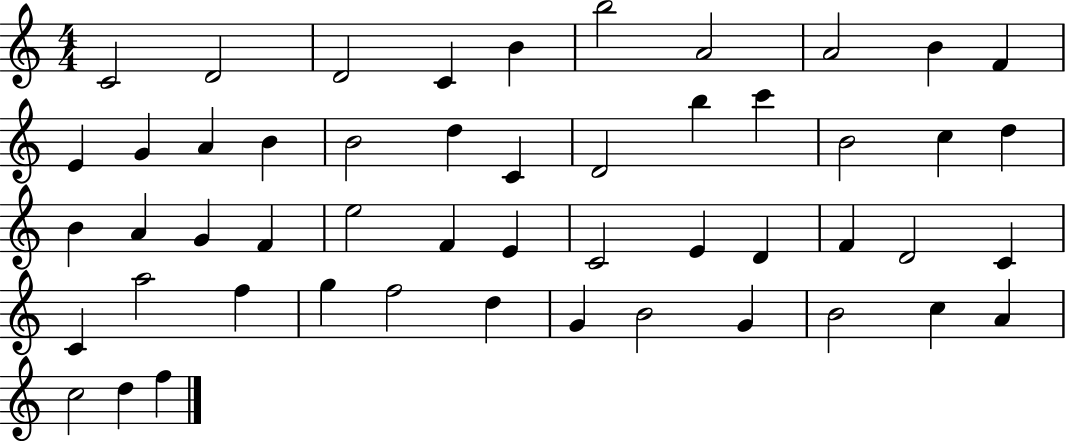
{
  \clef treble
  \numericTimeSignature
  \time 4/4
  \key c \major
  c'2 d'2 | d'2 c'4 b'4 | b''2 a'2 | a'2 b'4 f'4 | \break e'4 g'4 a'4 b'4 | b'2 d''4 c'4 | d'2 b''4 c'''4 | b'2 c''4 d''4 | \break b'4 a'4 g'4 f'4 | e''2 f'4 e'4 | c'2 e'4 d'4 | f'4 d'2 c'4 | \break c'4 a''2 f''4 | g''4 f''2 d''4 | g'4 b'2 g'4 | b'2 c''4 a'4 | \break c''2 d''4 f''4 | \bar "|."
}